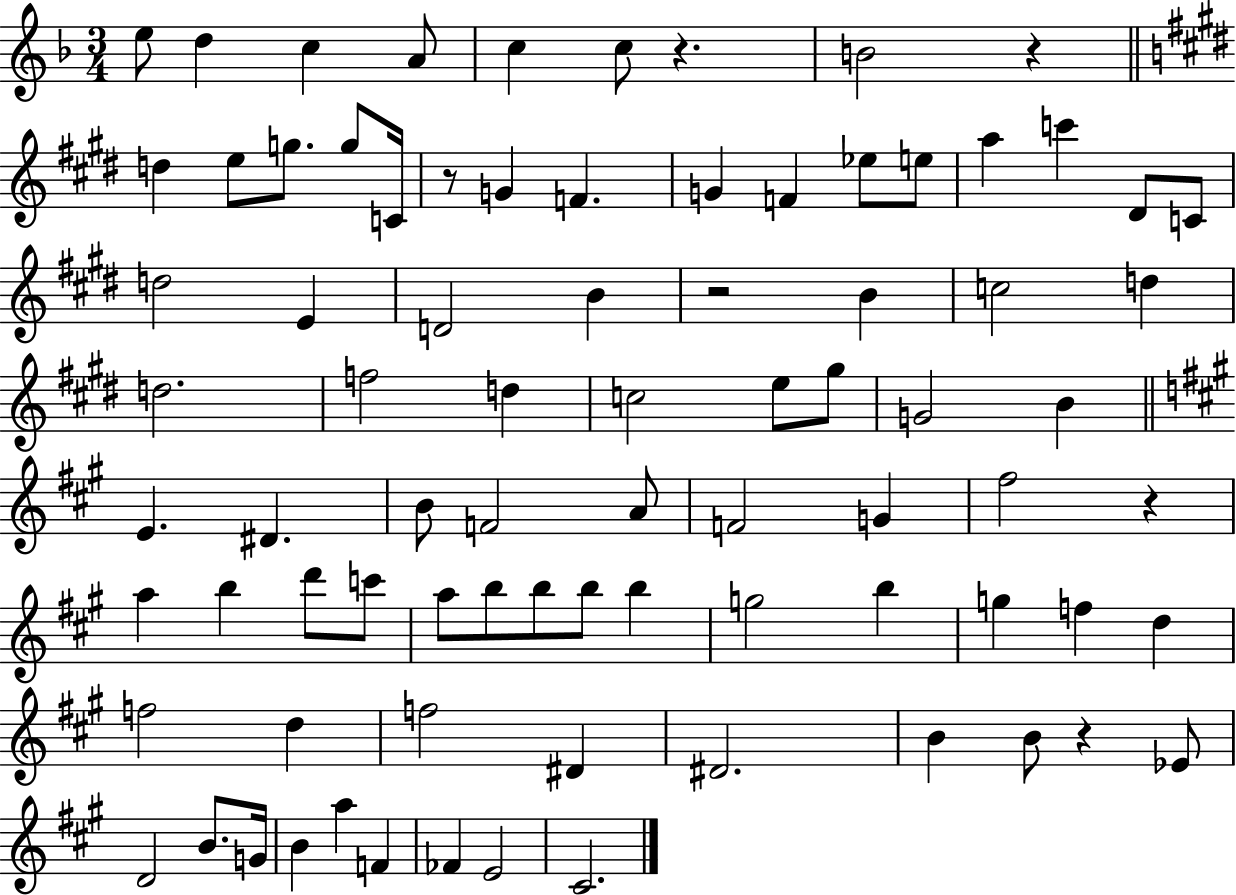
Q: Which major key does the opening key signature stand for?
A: F major